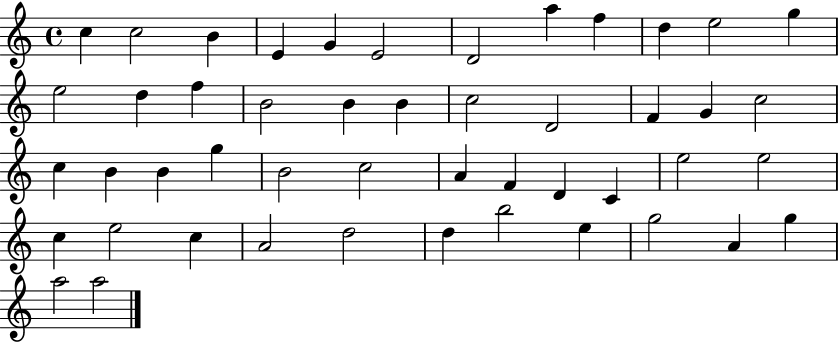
C5/q C5/h B4/q E4/q G4/q E4/h D4/h A5/q F5/q D5/q E5/h G5/q E5/h D5/q F5/q B4/h B4/q B4/q C5/h D4/h F4/q G4/q C5/h C5/q B4/q B4/q G5/q B4/h C5/h A4/q F4/q D4/q C4/q E5/h E5/h C5/q E5/h C5/q A4/h D5/h D5/q B5/h E5/q G5/h A4/q G5/q A5/h A5/h